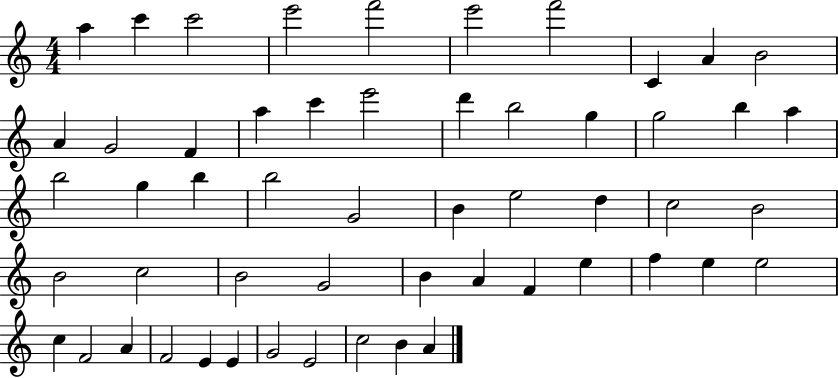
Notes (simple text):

A5/q C6/q C6/h E6/h F6/h E6/h F6/h C4/q A4/q B4/h A4/q G4/h F4/q A5/q C6/q E6/h D6/q B5/h G5/q G5/h B5/q A5/q B5/h G5/q B5/q B5/h G4/h B4/q E5/h D5/q C5/h B4/h B4/h C5/h B4/h G4/h B4/q A4/q F4/q E5/q F5/q E5/q E5/h C5/q F4/h A4/q F4/h E4/q E4/q G4/h E4/h C5/h B4/q A4/q